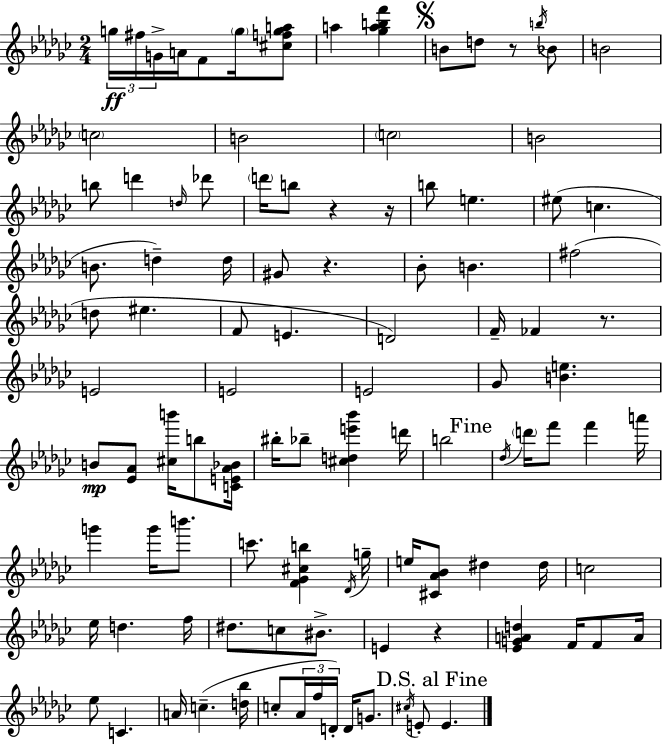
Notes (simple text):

3(G5/s F#5/s G4/s) A4/s F4/e G5/s [C#5,F5,G5,A5]/e A5/q [Gb5,A5,B5,F6]/q B4/e D5/e R/e {B5/s} Bb4/e B4/h C5/h B4/h C5/h B4/h B5/e D6/q {D5/s} Db6/e D6/s B5/e R/q R/s B5/e E5/q. E#5/e C5/q. B4/e. D5/q D5/s G#4/e R/q. Bb4/e B4/q. F#5/h D5/e E#5/q. F4/e E4/q. D4/h F4/s Fb4/q R/e. E4/h E4/h E4/h Gb4/e [B4,E5]/q. B4/e [Eb4,Ab4]/e [C#5,B6]/s B5/e [C4,E4,Ab4,Bb4]/s B#5/s Bb5/e [C#5,D5,E6,Bb6]/q D6/s B5/h {Db5/s} D6/s F6/e F6/q A6/s G6/q G6/s B6/e. C6/e. [F4,Gb4,C#5,B5]/q {Db4/s} G5/s E5/s [C#4,Ab4,Bb4]/e D#5/q D#5/s C5/h Eb5/s D5/q. F5/s D#5/e. C5/e B#4/e. E4/q R/q [Eb4,G4,A4,D5]/q F4/s F4/e A4/s Eb5/e C4/q. A4/s C5/q. [D5,Bb5]/s C5/e 3(Ab4/s F5/s D4/s) D4/s G4/e. {C#5/s} E4/e E4/q.